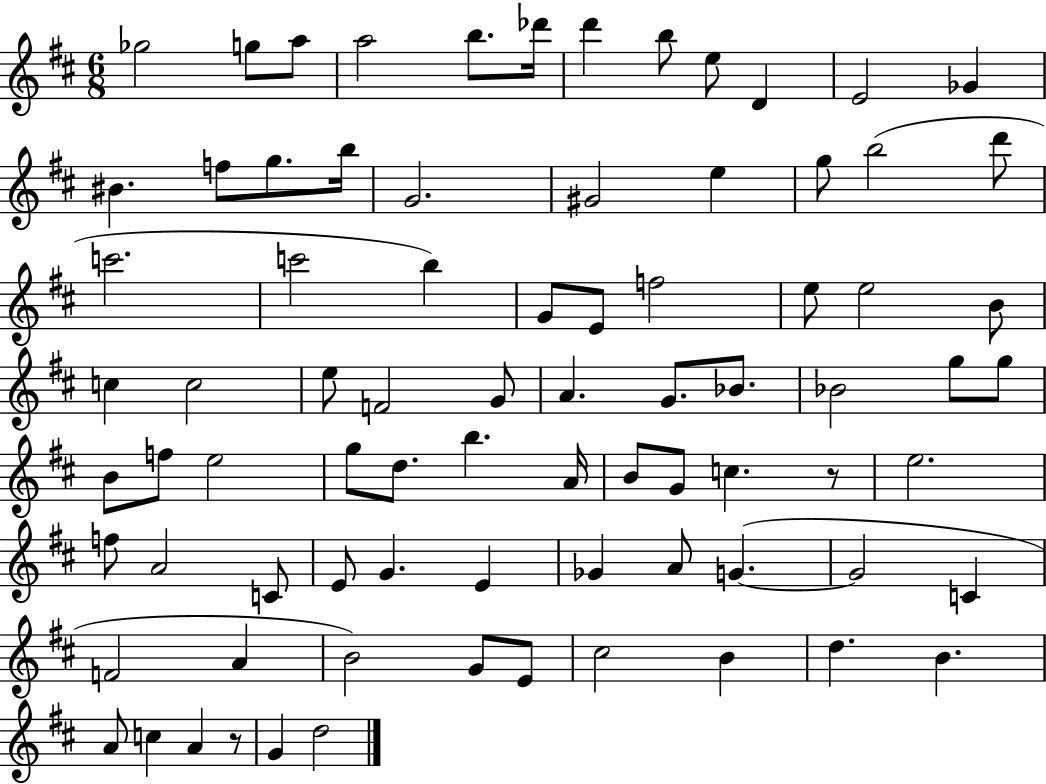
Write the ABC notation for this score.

X:1
T:
M:6/8
L:1/8
K:D
_g4 =g a | a4 b3/2 _d'/2 | d'2 b e D2 | E4 _G2 |
^B3 =f g3/2 =b/2 | G6 | ^G4 e2 | g (b4 d' |
=c'6 | =c'4 b2) | G E =f4 | e e4 B |
=c2 =c4 | e =F4 G | A3 G3/2 _B3/2 | _B4 g g |
B =f e4 | g d3/2 b3 A/2 | B G =c3 z | e6 |
=f A4 =C | E G3 E2 | _G2 A (=G3- | G4 =C2 |
=F4 A2 | B4) G E | c4 B2 | d3 B3 |
A =c2 A2 z | G2 d4 |]